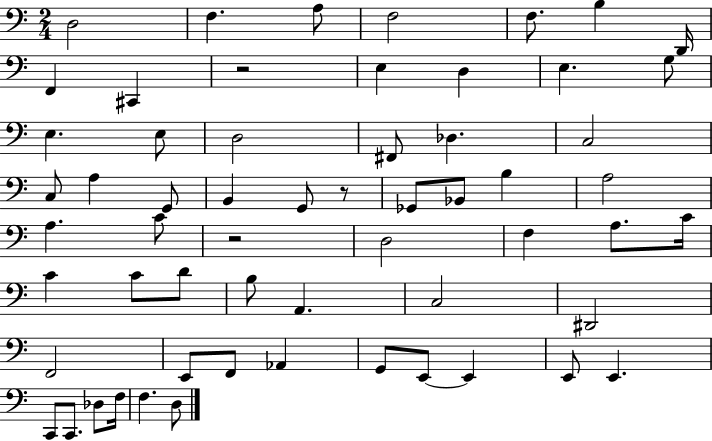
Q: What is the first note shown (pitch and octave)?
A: D3